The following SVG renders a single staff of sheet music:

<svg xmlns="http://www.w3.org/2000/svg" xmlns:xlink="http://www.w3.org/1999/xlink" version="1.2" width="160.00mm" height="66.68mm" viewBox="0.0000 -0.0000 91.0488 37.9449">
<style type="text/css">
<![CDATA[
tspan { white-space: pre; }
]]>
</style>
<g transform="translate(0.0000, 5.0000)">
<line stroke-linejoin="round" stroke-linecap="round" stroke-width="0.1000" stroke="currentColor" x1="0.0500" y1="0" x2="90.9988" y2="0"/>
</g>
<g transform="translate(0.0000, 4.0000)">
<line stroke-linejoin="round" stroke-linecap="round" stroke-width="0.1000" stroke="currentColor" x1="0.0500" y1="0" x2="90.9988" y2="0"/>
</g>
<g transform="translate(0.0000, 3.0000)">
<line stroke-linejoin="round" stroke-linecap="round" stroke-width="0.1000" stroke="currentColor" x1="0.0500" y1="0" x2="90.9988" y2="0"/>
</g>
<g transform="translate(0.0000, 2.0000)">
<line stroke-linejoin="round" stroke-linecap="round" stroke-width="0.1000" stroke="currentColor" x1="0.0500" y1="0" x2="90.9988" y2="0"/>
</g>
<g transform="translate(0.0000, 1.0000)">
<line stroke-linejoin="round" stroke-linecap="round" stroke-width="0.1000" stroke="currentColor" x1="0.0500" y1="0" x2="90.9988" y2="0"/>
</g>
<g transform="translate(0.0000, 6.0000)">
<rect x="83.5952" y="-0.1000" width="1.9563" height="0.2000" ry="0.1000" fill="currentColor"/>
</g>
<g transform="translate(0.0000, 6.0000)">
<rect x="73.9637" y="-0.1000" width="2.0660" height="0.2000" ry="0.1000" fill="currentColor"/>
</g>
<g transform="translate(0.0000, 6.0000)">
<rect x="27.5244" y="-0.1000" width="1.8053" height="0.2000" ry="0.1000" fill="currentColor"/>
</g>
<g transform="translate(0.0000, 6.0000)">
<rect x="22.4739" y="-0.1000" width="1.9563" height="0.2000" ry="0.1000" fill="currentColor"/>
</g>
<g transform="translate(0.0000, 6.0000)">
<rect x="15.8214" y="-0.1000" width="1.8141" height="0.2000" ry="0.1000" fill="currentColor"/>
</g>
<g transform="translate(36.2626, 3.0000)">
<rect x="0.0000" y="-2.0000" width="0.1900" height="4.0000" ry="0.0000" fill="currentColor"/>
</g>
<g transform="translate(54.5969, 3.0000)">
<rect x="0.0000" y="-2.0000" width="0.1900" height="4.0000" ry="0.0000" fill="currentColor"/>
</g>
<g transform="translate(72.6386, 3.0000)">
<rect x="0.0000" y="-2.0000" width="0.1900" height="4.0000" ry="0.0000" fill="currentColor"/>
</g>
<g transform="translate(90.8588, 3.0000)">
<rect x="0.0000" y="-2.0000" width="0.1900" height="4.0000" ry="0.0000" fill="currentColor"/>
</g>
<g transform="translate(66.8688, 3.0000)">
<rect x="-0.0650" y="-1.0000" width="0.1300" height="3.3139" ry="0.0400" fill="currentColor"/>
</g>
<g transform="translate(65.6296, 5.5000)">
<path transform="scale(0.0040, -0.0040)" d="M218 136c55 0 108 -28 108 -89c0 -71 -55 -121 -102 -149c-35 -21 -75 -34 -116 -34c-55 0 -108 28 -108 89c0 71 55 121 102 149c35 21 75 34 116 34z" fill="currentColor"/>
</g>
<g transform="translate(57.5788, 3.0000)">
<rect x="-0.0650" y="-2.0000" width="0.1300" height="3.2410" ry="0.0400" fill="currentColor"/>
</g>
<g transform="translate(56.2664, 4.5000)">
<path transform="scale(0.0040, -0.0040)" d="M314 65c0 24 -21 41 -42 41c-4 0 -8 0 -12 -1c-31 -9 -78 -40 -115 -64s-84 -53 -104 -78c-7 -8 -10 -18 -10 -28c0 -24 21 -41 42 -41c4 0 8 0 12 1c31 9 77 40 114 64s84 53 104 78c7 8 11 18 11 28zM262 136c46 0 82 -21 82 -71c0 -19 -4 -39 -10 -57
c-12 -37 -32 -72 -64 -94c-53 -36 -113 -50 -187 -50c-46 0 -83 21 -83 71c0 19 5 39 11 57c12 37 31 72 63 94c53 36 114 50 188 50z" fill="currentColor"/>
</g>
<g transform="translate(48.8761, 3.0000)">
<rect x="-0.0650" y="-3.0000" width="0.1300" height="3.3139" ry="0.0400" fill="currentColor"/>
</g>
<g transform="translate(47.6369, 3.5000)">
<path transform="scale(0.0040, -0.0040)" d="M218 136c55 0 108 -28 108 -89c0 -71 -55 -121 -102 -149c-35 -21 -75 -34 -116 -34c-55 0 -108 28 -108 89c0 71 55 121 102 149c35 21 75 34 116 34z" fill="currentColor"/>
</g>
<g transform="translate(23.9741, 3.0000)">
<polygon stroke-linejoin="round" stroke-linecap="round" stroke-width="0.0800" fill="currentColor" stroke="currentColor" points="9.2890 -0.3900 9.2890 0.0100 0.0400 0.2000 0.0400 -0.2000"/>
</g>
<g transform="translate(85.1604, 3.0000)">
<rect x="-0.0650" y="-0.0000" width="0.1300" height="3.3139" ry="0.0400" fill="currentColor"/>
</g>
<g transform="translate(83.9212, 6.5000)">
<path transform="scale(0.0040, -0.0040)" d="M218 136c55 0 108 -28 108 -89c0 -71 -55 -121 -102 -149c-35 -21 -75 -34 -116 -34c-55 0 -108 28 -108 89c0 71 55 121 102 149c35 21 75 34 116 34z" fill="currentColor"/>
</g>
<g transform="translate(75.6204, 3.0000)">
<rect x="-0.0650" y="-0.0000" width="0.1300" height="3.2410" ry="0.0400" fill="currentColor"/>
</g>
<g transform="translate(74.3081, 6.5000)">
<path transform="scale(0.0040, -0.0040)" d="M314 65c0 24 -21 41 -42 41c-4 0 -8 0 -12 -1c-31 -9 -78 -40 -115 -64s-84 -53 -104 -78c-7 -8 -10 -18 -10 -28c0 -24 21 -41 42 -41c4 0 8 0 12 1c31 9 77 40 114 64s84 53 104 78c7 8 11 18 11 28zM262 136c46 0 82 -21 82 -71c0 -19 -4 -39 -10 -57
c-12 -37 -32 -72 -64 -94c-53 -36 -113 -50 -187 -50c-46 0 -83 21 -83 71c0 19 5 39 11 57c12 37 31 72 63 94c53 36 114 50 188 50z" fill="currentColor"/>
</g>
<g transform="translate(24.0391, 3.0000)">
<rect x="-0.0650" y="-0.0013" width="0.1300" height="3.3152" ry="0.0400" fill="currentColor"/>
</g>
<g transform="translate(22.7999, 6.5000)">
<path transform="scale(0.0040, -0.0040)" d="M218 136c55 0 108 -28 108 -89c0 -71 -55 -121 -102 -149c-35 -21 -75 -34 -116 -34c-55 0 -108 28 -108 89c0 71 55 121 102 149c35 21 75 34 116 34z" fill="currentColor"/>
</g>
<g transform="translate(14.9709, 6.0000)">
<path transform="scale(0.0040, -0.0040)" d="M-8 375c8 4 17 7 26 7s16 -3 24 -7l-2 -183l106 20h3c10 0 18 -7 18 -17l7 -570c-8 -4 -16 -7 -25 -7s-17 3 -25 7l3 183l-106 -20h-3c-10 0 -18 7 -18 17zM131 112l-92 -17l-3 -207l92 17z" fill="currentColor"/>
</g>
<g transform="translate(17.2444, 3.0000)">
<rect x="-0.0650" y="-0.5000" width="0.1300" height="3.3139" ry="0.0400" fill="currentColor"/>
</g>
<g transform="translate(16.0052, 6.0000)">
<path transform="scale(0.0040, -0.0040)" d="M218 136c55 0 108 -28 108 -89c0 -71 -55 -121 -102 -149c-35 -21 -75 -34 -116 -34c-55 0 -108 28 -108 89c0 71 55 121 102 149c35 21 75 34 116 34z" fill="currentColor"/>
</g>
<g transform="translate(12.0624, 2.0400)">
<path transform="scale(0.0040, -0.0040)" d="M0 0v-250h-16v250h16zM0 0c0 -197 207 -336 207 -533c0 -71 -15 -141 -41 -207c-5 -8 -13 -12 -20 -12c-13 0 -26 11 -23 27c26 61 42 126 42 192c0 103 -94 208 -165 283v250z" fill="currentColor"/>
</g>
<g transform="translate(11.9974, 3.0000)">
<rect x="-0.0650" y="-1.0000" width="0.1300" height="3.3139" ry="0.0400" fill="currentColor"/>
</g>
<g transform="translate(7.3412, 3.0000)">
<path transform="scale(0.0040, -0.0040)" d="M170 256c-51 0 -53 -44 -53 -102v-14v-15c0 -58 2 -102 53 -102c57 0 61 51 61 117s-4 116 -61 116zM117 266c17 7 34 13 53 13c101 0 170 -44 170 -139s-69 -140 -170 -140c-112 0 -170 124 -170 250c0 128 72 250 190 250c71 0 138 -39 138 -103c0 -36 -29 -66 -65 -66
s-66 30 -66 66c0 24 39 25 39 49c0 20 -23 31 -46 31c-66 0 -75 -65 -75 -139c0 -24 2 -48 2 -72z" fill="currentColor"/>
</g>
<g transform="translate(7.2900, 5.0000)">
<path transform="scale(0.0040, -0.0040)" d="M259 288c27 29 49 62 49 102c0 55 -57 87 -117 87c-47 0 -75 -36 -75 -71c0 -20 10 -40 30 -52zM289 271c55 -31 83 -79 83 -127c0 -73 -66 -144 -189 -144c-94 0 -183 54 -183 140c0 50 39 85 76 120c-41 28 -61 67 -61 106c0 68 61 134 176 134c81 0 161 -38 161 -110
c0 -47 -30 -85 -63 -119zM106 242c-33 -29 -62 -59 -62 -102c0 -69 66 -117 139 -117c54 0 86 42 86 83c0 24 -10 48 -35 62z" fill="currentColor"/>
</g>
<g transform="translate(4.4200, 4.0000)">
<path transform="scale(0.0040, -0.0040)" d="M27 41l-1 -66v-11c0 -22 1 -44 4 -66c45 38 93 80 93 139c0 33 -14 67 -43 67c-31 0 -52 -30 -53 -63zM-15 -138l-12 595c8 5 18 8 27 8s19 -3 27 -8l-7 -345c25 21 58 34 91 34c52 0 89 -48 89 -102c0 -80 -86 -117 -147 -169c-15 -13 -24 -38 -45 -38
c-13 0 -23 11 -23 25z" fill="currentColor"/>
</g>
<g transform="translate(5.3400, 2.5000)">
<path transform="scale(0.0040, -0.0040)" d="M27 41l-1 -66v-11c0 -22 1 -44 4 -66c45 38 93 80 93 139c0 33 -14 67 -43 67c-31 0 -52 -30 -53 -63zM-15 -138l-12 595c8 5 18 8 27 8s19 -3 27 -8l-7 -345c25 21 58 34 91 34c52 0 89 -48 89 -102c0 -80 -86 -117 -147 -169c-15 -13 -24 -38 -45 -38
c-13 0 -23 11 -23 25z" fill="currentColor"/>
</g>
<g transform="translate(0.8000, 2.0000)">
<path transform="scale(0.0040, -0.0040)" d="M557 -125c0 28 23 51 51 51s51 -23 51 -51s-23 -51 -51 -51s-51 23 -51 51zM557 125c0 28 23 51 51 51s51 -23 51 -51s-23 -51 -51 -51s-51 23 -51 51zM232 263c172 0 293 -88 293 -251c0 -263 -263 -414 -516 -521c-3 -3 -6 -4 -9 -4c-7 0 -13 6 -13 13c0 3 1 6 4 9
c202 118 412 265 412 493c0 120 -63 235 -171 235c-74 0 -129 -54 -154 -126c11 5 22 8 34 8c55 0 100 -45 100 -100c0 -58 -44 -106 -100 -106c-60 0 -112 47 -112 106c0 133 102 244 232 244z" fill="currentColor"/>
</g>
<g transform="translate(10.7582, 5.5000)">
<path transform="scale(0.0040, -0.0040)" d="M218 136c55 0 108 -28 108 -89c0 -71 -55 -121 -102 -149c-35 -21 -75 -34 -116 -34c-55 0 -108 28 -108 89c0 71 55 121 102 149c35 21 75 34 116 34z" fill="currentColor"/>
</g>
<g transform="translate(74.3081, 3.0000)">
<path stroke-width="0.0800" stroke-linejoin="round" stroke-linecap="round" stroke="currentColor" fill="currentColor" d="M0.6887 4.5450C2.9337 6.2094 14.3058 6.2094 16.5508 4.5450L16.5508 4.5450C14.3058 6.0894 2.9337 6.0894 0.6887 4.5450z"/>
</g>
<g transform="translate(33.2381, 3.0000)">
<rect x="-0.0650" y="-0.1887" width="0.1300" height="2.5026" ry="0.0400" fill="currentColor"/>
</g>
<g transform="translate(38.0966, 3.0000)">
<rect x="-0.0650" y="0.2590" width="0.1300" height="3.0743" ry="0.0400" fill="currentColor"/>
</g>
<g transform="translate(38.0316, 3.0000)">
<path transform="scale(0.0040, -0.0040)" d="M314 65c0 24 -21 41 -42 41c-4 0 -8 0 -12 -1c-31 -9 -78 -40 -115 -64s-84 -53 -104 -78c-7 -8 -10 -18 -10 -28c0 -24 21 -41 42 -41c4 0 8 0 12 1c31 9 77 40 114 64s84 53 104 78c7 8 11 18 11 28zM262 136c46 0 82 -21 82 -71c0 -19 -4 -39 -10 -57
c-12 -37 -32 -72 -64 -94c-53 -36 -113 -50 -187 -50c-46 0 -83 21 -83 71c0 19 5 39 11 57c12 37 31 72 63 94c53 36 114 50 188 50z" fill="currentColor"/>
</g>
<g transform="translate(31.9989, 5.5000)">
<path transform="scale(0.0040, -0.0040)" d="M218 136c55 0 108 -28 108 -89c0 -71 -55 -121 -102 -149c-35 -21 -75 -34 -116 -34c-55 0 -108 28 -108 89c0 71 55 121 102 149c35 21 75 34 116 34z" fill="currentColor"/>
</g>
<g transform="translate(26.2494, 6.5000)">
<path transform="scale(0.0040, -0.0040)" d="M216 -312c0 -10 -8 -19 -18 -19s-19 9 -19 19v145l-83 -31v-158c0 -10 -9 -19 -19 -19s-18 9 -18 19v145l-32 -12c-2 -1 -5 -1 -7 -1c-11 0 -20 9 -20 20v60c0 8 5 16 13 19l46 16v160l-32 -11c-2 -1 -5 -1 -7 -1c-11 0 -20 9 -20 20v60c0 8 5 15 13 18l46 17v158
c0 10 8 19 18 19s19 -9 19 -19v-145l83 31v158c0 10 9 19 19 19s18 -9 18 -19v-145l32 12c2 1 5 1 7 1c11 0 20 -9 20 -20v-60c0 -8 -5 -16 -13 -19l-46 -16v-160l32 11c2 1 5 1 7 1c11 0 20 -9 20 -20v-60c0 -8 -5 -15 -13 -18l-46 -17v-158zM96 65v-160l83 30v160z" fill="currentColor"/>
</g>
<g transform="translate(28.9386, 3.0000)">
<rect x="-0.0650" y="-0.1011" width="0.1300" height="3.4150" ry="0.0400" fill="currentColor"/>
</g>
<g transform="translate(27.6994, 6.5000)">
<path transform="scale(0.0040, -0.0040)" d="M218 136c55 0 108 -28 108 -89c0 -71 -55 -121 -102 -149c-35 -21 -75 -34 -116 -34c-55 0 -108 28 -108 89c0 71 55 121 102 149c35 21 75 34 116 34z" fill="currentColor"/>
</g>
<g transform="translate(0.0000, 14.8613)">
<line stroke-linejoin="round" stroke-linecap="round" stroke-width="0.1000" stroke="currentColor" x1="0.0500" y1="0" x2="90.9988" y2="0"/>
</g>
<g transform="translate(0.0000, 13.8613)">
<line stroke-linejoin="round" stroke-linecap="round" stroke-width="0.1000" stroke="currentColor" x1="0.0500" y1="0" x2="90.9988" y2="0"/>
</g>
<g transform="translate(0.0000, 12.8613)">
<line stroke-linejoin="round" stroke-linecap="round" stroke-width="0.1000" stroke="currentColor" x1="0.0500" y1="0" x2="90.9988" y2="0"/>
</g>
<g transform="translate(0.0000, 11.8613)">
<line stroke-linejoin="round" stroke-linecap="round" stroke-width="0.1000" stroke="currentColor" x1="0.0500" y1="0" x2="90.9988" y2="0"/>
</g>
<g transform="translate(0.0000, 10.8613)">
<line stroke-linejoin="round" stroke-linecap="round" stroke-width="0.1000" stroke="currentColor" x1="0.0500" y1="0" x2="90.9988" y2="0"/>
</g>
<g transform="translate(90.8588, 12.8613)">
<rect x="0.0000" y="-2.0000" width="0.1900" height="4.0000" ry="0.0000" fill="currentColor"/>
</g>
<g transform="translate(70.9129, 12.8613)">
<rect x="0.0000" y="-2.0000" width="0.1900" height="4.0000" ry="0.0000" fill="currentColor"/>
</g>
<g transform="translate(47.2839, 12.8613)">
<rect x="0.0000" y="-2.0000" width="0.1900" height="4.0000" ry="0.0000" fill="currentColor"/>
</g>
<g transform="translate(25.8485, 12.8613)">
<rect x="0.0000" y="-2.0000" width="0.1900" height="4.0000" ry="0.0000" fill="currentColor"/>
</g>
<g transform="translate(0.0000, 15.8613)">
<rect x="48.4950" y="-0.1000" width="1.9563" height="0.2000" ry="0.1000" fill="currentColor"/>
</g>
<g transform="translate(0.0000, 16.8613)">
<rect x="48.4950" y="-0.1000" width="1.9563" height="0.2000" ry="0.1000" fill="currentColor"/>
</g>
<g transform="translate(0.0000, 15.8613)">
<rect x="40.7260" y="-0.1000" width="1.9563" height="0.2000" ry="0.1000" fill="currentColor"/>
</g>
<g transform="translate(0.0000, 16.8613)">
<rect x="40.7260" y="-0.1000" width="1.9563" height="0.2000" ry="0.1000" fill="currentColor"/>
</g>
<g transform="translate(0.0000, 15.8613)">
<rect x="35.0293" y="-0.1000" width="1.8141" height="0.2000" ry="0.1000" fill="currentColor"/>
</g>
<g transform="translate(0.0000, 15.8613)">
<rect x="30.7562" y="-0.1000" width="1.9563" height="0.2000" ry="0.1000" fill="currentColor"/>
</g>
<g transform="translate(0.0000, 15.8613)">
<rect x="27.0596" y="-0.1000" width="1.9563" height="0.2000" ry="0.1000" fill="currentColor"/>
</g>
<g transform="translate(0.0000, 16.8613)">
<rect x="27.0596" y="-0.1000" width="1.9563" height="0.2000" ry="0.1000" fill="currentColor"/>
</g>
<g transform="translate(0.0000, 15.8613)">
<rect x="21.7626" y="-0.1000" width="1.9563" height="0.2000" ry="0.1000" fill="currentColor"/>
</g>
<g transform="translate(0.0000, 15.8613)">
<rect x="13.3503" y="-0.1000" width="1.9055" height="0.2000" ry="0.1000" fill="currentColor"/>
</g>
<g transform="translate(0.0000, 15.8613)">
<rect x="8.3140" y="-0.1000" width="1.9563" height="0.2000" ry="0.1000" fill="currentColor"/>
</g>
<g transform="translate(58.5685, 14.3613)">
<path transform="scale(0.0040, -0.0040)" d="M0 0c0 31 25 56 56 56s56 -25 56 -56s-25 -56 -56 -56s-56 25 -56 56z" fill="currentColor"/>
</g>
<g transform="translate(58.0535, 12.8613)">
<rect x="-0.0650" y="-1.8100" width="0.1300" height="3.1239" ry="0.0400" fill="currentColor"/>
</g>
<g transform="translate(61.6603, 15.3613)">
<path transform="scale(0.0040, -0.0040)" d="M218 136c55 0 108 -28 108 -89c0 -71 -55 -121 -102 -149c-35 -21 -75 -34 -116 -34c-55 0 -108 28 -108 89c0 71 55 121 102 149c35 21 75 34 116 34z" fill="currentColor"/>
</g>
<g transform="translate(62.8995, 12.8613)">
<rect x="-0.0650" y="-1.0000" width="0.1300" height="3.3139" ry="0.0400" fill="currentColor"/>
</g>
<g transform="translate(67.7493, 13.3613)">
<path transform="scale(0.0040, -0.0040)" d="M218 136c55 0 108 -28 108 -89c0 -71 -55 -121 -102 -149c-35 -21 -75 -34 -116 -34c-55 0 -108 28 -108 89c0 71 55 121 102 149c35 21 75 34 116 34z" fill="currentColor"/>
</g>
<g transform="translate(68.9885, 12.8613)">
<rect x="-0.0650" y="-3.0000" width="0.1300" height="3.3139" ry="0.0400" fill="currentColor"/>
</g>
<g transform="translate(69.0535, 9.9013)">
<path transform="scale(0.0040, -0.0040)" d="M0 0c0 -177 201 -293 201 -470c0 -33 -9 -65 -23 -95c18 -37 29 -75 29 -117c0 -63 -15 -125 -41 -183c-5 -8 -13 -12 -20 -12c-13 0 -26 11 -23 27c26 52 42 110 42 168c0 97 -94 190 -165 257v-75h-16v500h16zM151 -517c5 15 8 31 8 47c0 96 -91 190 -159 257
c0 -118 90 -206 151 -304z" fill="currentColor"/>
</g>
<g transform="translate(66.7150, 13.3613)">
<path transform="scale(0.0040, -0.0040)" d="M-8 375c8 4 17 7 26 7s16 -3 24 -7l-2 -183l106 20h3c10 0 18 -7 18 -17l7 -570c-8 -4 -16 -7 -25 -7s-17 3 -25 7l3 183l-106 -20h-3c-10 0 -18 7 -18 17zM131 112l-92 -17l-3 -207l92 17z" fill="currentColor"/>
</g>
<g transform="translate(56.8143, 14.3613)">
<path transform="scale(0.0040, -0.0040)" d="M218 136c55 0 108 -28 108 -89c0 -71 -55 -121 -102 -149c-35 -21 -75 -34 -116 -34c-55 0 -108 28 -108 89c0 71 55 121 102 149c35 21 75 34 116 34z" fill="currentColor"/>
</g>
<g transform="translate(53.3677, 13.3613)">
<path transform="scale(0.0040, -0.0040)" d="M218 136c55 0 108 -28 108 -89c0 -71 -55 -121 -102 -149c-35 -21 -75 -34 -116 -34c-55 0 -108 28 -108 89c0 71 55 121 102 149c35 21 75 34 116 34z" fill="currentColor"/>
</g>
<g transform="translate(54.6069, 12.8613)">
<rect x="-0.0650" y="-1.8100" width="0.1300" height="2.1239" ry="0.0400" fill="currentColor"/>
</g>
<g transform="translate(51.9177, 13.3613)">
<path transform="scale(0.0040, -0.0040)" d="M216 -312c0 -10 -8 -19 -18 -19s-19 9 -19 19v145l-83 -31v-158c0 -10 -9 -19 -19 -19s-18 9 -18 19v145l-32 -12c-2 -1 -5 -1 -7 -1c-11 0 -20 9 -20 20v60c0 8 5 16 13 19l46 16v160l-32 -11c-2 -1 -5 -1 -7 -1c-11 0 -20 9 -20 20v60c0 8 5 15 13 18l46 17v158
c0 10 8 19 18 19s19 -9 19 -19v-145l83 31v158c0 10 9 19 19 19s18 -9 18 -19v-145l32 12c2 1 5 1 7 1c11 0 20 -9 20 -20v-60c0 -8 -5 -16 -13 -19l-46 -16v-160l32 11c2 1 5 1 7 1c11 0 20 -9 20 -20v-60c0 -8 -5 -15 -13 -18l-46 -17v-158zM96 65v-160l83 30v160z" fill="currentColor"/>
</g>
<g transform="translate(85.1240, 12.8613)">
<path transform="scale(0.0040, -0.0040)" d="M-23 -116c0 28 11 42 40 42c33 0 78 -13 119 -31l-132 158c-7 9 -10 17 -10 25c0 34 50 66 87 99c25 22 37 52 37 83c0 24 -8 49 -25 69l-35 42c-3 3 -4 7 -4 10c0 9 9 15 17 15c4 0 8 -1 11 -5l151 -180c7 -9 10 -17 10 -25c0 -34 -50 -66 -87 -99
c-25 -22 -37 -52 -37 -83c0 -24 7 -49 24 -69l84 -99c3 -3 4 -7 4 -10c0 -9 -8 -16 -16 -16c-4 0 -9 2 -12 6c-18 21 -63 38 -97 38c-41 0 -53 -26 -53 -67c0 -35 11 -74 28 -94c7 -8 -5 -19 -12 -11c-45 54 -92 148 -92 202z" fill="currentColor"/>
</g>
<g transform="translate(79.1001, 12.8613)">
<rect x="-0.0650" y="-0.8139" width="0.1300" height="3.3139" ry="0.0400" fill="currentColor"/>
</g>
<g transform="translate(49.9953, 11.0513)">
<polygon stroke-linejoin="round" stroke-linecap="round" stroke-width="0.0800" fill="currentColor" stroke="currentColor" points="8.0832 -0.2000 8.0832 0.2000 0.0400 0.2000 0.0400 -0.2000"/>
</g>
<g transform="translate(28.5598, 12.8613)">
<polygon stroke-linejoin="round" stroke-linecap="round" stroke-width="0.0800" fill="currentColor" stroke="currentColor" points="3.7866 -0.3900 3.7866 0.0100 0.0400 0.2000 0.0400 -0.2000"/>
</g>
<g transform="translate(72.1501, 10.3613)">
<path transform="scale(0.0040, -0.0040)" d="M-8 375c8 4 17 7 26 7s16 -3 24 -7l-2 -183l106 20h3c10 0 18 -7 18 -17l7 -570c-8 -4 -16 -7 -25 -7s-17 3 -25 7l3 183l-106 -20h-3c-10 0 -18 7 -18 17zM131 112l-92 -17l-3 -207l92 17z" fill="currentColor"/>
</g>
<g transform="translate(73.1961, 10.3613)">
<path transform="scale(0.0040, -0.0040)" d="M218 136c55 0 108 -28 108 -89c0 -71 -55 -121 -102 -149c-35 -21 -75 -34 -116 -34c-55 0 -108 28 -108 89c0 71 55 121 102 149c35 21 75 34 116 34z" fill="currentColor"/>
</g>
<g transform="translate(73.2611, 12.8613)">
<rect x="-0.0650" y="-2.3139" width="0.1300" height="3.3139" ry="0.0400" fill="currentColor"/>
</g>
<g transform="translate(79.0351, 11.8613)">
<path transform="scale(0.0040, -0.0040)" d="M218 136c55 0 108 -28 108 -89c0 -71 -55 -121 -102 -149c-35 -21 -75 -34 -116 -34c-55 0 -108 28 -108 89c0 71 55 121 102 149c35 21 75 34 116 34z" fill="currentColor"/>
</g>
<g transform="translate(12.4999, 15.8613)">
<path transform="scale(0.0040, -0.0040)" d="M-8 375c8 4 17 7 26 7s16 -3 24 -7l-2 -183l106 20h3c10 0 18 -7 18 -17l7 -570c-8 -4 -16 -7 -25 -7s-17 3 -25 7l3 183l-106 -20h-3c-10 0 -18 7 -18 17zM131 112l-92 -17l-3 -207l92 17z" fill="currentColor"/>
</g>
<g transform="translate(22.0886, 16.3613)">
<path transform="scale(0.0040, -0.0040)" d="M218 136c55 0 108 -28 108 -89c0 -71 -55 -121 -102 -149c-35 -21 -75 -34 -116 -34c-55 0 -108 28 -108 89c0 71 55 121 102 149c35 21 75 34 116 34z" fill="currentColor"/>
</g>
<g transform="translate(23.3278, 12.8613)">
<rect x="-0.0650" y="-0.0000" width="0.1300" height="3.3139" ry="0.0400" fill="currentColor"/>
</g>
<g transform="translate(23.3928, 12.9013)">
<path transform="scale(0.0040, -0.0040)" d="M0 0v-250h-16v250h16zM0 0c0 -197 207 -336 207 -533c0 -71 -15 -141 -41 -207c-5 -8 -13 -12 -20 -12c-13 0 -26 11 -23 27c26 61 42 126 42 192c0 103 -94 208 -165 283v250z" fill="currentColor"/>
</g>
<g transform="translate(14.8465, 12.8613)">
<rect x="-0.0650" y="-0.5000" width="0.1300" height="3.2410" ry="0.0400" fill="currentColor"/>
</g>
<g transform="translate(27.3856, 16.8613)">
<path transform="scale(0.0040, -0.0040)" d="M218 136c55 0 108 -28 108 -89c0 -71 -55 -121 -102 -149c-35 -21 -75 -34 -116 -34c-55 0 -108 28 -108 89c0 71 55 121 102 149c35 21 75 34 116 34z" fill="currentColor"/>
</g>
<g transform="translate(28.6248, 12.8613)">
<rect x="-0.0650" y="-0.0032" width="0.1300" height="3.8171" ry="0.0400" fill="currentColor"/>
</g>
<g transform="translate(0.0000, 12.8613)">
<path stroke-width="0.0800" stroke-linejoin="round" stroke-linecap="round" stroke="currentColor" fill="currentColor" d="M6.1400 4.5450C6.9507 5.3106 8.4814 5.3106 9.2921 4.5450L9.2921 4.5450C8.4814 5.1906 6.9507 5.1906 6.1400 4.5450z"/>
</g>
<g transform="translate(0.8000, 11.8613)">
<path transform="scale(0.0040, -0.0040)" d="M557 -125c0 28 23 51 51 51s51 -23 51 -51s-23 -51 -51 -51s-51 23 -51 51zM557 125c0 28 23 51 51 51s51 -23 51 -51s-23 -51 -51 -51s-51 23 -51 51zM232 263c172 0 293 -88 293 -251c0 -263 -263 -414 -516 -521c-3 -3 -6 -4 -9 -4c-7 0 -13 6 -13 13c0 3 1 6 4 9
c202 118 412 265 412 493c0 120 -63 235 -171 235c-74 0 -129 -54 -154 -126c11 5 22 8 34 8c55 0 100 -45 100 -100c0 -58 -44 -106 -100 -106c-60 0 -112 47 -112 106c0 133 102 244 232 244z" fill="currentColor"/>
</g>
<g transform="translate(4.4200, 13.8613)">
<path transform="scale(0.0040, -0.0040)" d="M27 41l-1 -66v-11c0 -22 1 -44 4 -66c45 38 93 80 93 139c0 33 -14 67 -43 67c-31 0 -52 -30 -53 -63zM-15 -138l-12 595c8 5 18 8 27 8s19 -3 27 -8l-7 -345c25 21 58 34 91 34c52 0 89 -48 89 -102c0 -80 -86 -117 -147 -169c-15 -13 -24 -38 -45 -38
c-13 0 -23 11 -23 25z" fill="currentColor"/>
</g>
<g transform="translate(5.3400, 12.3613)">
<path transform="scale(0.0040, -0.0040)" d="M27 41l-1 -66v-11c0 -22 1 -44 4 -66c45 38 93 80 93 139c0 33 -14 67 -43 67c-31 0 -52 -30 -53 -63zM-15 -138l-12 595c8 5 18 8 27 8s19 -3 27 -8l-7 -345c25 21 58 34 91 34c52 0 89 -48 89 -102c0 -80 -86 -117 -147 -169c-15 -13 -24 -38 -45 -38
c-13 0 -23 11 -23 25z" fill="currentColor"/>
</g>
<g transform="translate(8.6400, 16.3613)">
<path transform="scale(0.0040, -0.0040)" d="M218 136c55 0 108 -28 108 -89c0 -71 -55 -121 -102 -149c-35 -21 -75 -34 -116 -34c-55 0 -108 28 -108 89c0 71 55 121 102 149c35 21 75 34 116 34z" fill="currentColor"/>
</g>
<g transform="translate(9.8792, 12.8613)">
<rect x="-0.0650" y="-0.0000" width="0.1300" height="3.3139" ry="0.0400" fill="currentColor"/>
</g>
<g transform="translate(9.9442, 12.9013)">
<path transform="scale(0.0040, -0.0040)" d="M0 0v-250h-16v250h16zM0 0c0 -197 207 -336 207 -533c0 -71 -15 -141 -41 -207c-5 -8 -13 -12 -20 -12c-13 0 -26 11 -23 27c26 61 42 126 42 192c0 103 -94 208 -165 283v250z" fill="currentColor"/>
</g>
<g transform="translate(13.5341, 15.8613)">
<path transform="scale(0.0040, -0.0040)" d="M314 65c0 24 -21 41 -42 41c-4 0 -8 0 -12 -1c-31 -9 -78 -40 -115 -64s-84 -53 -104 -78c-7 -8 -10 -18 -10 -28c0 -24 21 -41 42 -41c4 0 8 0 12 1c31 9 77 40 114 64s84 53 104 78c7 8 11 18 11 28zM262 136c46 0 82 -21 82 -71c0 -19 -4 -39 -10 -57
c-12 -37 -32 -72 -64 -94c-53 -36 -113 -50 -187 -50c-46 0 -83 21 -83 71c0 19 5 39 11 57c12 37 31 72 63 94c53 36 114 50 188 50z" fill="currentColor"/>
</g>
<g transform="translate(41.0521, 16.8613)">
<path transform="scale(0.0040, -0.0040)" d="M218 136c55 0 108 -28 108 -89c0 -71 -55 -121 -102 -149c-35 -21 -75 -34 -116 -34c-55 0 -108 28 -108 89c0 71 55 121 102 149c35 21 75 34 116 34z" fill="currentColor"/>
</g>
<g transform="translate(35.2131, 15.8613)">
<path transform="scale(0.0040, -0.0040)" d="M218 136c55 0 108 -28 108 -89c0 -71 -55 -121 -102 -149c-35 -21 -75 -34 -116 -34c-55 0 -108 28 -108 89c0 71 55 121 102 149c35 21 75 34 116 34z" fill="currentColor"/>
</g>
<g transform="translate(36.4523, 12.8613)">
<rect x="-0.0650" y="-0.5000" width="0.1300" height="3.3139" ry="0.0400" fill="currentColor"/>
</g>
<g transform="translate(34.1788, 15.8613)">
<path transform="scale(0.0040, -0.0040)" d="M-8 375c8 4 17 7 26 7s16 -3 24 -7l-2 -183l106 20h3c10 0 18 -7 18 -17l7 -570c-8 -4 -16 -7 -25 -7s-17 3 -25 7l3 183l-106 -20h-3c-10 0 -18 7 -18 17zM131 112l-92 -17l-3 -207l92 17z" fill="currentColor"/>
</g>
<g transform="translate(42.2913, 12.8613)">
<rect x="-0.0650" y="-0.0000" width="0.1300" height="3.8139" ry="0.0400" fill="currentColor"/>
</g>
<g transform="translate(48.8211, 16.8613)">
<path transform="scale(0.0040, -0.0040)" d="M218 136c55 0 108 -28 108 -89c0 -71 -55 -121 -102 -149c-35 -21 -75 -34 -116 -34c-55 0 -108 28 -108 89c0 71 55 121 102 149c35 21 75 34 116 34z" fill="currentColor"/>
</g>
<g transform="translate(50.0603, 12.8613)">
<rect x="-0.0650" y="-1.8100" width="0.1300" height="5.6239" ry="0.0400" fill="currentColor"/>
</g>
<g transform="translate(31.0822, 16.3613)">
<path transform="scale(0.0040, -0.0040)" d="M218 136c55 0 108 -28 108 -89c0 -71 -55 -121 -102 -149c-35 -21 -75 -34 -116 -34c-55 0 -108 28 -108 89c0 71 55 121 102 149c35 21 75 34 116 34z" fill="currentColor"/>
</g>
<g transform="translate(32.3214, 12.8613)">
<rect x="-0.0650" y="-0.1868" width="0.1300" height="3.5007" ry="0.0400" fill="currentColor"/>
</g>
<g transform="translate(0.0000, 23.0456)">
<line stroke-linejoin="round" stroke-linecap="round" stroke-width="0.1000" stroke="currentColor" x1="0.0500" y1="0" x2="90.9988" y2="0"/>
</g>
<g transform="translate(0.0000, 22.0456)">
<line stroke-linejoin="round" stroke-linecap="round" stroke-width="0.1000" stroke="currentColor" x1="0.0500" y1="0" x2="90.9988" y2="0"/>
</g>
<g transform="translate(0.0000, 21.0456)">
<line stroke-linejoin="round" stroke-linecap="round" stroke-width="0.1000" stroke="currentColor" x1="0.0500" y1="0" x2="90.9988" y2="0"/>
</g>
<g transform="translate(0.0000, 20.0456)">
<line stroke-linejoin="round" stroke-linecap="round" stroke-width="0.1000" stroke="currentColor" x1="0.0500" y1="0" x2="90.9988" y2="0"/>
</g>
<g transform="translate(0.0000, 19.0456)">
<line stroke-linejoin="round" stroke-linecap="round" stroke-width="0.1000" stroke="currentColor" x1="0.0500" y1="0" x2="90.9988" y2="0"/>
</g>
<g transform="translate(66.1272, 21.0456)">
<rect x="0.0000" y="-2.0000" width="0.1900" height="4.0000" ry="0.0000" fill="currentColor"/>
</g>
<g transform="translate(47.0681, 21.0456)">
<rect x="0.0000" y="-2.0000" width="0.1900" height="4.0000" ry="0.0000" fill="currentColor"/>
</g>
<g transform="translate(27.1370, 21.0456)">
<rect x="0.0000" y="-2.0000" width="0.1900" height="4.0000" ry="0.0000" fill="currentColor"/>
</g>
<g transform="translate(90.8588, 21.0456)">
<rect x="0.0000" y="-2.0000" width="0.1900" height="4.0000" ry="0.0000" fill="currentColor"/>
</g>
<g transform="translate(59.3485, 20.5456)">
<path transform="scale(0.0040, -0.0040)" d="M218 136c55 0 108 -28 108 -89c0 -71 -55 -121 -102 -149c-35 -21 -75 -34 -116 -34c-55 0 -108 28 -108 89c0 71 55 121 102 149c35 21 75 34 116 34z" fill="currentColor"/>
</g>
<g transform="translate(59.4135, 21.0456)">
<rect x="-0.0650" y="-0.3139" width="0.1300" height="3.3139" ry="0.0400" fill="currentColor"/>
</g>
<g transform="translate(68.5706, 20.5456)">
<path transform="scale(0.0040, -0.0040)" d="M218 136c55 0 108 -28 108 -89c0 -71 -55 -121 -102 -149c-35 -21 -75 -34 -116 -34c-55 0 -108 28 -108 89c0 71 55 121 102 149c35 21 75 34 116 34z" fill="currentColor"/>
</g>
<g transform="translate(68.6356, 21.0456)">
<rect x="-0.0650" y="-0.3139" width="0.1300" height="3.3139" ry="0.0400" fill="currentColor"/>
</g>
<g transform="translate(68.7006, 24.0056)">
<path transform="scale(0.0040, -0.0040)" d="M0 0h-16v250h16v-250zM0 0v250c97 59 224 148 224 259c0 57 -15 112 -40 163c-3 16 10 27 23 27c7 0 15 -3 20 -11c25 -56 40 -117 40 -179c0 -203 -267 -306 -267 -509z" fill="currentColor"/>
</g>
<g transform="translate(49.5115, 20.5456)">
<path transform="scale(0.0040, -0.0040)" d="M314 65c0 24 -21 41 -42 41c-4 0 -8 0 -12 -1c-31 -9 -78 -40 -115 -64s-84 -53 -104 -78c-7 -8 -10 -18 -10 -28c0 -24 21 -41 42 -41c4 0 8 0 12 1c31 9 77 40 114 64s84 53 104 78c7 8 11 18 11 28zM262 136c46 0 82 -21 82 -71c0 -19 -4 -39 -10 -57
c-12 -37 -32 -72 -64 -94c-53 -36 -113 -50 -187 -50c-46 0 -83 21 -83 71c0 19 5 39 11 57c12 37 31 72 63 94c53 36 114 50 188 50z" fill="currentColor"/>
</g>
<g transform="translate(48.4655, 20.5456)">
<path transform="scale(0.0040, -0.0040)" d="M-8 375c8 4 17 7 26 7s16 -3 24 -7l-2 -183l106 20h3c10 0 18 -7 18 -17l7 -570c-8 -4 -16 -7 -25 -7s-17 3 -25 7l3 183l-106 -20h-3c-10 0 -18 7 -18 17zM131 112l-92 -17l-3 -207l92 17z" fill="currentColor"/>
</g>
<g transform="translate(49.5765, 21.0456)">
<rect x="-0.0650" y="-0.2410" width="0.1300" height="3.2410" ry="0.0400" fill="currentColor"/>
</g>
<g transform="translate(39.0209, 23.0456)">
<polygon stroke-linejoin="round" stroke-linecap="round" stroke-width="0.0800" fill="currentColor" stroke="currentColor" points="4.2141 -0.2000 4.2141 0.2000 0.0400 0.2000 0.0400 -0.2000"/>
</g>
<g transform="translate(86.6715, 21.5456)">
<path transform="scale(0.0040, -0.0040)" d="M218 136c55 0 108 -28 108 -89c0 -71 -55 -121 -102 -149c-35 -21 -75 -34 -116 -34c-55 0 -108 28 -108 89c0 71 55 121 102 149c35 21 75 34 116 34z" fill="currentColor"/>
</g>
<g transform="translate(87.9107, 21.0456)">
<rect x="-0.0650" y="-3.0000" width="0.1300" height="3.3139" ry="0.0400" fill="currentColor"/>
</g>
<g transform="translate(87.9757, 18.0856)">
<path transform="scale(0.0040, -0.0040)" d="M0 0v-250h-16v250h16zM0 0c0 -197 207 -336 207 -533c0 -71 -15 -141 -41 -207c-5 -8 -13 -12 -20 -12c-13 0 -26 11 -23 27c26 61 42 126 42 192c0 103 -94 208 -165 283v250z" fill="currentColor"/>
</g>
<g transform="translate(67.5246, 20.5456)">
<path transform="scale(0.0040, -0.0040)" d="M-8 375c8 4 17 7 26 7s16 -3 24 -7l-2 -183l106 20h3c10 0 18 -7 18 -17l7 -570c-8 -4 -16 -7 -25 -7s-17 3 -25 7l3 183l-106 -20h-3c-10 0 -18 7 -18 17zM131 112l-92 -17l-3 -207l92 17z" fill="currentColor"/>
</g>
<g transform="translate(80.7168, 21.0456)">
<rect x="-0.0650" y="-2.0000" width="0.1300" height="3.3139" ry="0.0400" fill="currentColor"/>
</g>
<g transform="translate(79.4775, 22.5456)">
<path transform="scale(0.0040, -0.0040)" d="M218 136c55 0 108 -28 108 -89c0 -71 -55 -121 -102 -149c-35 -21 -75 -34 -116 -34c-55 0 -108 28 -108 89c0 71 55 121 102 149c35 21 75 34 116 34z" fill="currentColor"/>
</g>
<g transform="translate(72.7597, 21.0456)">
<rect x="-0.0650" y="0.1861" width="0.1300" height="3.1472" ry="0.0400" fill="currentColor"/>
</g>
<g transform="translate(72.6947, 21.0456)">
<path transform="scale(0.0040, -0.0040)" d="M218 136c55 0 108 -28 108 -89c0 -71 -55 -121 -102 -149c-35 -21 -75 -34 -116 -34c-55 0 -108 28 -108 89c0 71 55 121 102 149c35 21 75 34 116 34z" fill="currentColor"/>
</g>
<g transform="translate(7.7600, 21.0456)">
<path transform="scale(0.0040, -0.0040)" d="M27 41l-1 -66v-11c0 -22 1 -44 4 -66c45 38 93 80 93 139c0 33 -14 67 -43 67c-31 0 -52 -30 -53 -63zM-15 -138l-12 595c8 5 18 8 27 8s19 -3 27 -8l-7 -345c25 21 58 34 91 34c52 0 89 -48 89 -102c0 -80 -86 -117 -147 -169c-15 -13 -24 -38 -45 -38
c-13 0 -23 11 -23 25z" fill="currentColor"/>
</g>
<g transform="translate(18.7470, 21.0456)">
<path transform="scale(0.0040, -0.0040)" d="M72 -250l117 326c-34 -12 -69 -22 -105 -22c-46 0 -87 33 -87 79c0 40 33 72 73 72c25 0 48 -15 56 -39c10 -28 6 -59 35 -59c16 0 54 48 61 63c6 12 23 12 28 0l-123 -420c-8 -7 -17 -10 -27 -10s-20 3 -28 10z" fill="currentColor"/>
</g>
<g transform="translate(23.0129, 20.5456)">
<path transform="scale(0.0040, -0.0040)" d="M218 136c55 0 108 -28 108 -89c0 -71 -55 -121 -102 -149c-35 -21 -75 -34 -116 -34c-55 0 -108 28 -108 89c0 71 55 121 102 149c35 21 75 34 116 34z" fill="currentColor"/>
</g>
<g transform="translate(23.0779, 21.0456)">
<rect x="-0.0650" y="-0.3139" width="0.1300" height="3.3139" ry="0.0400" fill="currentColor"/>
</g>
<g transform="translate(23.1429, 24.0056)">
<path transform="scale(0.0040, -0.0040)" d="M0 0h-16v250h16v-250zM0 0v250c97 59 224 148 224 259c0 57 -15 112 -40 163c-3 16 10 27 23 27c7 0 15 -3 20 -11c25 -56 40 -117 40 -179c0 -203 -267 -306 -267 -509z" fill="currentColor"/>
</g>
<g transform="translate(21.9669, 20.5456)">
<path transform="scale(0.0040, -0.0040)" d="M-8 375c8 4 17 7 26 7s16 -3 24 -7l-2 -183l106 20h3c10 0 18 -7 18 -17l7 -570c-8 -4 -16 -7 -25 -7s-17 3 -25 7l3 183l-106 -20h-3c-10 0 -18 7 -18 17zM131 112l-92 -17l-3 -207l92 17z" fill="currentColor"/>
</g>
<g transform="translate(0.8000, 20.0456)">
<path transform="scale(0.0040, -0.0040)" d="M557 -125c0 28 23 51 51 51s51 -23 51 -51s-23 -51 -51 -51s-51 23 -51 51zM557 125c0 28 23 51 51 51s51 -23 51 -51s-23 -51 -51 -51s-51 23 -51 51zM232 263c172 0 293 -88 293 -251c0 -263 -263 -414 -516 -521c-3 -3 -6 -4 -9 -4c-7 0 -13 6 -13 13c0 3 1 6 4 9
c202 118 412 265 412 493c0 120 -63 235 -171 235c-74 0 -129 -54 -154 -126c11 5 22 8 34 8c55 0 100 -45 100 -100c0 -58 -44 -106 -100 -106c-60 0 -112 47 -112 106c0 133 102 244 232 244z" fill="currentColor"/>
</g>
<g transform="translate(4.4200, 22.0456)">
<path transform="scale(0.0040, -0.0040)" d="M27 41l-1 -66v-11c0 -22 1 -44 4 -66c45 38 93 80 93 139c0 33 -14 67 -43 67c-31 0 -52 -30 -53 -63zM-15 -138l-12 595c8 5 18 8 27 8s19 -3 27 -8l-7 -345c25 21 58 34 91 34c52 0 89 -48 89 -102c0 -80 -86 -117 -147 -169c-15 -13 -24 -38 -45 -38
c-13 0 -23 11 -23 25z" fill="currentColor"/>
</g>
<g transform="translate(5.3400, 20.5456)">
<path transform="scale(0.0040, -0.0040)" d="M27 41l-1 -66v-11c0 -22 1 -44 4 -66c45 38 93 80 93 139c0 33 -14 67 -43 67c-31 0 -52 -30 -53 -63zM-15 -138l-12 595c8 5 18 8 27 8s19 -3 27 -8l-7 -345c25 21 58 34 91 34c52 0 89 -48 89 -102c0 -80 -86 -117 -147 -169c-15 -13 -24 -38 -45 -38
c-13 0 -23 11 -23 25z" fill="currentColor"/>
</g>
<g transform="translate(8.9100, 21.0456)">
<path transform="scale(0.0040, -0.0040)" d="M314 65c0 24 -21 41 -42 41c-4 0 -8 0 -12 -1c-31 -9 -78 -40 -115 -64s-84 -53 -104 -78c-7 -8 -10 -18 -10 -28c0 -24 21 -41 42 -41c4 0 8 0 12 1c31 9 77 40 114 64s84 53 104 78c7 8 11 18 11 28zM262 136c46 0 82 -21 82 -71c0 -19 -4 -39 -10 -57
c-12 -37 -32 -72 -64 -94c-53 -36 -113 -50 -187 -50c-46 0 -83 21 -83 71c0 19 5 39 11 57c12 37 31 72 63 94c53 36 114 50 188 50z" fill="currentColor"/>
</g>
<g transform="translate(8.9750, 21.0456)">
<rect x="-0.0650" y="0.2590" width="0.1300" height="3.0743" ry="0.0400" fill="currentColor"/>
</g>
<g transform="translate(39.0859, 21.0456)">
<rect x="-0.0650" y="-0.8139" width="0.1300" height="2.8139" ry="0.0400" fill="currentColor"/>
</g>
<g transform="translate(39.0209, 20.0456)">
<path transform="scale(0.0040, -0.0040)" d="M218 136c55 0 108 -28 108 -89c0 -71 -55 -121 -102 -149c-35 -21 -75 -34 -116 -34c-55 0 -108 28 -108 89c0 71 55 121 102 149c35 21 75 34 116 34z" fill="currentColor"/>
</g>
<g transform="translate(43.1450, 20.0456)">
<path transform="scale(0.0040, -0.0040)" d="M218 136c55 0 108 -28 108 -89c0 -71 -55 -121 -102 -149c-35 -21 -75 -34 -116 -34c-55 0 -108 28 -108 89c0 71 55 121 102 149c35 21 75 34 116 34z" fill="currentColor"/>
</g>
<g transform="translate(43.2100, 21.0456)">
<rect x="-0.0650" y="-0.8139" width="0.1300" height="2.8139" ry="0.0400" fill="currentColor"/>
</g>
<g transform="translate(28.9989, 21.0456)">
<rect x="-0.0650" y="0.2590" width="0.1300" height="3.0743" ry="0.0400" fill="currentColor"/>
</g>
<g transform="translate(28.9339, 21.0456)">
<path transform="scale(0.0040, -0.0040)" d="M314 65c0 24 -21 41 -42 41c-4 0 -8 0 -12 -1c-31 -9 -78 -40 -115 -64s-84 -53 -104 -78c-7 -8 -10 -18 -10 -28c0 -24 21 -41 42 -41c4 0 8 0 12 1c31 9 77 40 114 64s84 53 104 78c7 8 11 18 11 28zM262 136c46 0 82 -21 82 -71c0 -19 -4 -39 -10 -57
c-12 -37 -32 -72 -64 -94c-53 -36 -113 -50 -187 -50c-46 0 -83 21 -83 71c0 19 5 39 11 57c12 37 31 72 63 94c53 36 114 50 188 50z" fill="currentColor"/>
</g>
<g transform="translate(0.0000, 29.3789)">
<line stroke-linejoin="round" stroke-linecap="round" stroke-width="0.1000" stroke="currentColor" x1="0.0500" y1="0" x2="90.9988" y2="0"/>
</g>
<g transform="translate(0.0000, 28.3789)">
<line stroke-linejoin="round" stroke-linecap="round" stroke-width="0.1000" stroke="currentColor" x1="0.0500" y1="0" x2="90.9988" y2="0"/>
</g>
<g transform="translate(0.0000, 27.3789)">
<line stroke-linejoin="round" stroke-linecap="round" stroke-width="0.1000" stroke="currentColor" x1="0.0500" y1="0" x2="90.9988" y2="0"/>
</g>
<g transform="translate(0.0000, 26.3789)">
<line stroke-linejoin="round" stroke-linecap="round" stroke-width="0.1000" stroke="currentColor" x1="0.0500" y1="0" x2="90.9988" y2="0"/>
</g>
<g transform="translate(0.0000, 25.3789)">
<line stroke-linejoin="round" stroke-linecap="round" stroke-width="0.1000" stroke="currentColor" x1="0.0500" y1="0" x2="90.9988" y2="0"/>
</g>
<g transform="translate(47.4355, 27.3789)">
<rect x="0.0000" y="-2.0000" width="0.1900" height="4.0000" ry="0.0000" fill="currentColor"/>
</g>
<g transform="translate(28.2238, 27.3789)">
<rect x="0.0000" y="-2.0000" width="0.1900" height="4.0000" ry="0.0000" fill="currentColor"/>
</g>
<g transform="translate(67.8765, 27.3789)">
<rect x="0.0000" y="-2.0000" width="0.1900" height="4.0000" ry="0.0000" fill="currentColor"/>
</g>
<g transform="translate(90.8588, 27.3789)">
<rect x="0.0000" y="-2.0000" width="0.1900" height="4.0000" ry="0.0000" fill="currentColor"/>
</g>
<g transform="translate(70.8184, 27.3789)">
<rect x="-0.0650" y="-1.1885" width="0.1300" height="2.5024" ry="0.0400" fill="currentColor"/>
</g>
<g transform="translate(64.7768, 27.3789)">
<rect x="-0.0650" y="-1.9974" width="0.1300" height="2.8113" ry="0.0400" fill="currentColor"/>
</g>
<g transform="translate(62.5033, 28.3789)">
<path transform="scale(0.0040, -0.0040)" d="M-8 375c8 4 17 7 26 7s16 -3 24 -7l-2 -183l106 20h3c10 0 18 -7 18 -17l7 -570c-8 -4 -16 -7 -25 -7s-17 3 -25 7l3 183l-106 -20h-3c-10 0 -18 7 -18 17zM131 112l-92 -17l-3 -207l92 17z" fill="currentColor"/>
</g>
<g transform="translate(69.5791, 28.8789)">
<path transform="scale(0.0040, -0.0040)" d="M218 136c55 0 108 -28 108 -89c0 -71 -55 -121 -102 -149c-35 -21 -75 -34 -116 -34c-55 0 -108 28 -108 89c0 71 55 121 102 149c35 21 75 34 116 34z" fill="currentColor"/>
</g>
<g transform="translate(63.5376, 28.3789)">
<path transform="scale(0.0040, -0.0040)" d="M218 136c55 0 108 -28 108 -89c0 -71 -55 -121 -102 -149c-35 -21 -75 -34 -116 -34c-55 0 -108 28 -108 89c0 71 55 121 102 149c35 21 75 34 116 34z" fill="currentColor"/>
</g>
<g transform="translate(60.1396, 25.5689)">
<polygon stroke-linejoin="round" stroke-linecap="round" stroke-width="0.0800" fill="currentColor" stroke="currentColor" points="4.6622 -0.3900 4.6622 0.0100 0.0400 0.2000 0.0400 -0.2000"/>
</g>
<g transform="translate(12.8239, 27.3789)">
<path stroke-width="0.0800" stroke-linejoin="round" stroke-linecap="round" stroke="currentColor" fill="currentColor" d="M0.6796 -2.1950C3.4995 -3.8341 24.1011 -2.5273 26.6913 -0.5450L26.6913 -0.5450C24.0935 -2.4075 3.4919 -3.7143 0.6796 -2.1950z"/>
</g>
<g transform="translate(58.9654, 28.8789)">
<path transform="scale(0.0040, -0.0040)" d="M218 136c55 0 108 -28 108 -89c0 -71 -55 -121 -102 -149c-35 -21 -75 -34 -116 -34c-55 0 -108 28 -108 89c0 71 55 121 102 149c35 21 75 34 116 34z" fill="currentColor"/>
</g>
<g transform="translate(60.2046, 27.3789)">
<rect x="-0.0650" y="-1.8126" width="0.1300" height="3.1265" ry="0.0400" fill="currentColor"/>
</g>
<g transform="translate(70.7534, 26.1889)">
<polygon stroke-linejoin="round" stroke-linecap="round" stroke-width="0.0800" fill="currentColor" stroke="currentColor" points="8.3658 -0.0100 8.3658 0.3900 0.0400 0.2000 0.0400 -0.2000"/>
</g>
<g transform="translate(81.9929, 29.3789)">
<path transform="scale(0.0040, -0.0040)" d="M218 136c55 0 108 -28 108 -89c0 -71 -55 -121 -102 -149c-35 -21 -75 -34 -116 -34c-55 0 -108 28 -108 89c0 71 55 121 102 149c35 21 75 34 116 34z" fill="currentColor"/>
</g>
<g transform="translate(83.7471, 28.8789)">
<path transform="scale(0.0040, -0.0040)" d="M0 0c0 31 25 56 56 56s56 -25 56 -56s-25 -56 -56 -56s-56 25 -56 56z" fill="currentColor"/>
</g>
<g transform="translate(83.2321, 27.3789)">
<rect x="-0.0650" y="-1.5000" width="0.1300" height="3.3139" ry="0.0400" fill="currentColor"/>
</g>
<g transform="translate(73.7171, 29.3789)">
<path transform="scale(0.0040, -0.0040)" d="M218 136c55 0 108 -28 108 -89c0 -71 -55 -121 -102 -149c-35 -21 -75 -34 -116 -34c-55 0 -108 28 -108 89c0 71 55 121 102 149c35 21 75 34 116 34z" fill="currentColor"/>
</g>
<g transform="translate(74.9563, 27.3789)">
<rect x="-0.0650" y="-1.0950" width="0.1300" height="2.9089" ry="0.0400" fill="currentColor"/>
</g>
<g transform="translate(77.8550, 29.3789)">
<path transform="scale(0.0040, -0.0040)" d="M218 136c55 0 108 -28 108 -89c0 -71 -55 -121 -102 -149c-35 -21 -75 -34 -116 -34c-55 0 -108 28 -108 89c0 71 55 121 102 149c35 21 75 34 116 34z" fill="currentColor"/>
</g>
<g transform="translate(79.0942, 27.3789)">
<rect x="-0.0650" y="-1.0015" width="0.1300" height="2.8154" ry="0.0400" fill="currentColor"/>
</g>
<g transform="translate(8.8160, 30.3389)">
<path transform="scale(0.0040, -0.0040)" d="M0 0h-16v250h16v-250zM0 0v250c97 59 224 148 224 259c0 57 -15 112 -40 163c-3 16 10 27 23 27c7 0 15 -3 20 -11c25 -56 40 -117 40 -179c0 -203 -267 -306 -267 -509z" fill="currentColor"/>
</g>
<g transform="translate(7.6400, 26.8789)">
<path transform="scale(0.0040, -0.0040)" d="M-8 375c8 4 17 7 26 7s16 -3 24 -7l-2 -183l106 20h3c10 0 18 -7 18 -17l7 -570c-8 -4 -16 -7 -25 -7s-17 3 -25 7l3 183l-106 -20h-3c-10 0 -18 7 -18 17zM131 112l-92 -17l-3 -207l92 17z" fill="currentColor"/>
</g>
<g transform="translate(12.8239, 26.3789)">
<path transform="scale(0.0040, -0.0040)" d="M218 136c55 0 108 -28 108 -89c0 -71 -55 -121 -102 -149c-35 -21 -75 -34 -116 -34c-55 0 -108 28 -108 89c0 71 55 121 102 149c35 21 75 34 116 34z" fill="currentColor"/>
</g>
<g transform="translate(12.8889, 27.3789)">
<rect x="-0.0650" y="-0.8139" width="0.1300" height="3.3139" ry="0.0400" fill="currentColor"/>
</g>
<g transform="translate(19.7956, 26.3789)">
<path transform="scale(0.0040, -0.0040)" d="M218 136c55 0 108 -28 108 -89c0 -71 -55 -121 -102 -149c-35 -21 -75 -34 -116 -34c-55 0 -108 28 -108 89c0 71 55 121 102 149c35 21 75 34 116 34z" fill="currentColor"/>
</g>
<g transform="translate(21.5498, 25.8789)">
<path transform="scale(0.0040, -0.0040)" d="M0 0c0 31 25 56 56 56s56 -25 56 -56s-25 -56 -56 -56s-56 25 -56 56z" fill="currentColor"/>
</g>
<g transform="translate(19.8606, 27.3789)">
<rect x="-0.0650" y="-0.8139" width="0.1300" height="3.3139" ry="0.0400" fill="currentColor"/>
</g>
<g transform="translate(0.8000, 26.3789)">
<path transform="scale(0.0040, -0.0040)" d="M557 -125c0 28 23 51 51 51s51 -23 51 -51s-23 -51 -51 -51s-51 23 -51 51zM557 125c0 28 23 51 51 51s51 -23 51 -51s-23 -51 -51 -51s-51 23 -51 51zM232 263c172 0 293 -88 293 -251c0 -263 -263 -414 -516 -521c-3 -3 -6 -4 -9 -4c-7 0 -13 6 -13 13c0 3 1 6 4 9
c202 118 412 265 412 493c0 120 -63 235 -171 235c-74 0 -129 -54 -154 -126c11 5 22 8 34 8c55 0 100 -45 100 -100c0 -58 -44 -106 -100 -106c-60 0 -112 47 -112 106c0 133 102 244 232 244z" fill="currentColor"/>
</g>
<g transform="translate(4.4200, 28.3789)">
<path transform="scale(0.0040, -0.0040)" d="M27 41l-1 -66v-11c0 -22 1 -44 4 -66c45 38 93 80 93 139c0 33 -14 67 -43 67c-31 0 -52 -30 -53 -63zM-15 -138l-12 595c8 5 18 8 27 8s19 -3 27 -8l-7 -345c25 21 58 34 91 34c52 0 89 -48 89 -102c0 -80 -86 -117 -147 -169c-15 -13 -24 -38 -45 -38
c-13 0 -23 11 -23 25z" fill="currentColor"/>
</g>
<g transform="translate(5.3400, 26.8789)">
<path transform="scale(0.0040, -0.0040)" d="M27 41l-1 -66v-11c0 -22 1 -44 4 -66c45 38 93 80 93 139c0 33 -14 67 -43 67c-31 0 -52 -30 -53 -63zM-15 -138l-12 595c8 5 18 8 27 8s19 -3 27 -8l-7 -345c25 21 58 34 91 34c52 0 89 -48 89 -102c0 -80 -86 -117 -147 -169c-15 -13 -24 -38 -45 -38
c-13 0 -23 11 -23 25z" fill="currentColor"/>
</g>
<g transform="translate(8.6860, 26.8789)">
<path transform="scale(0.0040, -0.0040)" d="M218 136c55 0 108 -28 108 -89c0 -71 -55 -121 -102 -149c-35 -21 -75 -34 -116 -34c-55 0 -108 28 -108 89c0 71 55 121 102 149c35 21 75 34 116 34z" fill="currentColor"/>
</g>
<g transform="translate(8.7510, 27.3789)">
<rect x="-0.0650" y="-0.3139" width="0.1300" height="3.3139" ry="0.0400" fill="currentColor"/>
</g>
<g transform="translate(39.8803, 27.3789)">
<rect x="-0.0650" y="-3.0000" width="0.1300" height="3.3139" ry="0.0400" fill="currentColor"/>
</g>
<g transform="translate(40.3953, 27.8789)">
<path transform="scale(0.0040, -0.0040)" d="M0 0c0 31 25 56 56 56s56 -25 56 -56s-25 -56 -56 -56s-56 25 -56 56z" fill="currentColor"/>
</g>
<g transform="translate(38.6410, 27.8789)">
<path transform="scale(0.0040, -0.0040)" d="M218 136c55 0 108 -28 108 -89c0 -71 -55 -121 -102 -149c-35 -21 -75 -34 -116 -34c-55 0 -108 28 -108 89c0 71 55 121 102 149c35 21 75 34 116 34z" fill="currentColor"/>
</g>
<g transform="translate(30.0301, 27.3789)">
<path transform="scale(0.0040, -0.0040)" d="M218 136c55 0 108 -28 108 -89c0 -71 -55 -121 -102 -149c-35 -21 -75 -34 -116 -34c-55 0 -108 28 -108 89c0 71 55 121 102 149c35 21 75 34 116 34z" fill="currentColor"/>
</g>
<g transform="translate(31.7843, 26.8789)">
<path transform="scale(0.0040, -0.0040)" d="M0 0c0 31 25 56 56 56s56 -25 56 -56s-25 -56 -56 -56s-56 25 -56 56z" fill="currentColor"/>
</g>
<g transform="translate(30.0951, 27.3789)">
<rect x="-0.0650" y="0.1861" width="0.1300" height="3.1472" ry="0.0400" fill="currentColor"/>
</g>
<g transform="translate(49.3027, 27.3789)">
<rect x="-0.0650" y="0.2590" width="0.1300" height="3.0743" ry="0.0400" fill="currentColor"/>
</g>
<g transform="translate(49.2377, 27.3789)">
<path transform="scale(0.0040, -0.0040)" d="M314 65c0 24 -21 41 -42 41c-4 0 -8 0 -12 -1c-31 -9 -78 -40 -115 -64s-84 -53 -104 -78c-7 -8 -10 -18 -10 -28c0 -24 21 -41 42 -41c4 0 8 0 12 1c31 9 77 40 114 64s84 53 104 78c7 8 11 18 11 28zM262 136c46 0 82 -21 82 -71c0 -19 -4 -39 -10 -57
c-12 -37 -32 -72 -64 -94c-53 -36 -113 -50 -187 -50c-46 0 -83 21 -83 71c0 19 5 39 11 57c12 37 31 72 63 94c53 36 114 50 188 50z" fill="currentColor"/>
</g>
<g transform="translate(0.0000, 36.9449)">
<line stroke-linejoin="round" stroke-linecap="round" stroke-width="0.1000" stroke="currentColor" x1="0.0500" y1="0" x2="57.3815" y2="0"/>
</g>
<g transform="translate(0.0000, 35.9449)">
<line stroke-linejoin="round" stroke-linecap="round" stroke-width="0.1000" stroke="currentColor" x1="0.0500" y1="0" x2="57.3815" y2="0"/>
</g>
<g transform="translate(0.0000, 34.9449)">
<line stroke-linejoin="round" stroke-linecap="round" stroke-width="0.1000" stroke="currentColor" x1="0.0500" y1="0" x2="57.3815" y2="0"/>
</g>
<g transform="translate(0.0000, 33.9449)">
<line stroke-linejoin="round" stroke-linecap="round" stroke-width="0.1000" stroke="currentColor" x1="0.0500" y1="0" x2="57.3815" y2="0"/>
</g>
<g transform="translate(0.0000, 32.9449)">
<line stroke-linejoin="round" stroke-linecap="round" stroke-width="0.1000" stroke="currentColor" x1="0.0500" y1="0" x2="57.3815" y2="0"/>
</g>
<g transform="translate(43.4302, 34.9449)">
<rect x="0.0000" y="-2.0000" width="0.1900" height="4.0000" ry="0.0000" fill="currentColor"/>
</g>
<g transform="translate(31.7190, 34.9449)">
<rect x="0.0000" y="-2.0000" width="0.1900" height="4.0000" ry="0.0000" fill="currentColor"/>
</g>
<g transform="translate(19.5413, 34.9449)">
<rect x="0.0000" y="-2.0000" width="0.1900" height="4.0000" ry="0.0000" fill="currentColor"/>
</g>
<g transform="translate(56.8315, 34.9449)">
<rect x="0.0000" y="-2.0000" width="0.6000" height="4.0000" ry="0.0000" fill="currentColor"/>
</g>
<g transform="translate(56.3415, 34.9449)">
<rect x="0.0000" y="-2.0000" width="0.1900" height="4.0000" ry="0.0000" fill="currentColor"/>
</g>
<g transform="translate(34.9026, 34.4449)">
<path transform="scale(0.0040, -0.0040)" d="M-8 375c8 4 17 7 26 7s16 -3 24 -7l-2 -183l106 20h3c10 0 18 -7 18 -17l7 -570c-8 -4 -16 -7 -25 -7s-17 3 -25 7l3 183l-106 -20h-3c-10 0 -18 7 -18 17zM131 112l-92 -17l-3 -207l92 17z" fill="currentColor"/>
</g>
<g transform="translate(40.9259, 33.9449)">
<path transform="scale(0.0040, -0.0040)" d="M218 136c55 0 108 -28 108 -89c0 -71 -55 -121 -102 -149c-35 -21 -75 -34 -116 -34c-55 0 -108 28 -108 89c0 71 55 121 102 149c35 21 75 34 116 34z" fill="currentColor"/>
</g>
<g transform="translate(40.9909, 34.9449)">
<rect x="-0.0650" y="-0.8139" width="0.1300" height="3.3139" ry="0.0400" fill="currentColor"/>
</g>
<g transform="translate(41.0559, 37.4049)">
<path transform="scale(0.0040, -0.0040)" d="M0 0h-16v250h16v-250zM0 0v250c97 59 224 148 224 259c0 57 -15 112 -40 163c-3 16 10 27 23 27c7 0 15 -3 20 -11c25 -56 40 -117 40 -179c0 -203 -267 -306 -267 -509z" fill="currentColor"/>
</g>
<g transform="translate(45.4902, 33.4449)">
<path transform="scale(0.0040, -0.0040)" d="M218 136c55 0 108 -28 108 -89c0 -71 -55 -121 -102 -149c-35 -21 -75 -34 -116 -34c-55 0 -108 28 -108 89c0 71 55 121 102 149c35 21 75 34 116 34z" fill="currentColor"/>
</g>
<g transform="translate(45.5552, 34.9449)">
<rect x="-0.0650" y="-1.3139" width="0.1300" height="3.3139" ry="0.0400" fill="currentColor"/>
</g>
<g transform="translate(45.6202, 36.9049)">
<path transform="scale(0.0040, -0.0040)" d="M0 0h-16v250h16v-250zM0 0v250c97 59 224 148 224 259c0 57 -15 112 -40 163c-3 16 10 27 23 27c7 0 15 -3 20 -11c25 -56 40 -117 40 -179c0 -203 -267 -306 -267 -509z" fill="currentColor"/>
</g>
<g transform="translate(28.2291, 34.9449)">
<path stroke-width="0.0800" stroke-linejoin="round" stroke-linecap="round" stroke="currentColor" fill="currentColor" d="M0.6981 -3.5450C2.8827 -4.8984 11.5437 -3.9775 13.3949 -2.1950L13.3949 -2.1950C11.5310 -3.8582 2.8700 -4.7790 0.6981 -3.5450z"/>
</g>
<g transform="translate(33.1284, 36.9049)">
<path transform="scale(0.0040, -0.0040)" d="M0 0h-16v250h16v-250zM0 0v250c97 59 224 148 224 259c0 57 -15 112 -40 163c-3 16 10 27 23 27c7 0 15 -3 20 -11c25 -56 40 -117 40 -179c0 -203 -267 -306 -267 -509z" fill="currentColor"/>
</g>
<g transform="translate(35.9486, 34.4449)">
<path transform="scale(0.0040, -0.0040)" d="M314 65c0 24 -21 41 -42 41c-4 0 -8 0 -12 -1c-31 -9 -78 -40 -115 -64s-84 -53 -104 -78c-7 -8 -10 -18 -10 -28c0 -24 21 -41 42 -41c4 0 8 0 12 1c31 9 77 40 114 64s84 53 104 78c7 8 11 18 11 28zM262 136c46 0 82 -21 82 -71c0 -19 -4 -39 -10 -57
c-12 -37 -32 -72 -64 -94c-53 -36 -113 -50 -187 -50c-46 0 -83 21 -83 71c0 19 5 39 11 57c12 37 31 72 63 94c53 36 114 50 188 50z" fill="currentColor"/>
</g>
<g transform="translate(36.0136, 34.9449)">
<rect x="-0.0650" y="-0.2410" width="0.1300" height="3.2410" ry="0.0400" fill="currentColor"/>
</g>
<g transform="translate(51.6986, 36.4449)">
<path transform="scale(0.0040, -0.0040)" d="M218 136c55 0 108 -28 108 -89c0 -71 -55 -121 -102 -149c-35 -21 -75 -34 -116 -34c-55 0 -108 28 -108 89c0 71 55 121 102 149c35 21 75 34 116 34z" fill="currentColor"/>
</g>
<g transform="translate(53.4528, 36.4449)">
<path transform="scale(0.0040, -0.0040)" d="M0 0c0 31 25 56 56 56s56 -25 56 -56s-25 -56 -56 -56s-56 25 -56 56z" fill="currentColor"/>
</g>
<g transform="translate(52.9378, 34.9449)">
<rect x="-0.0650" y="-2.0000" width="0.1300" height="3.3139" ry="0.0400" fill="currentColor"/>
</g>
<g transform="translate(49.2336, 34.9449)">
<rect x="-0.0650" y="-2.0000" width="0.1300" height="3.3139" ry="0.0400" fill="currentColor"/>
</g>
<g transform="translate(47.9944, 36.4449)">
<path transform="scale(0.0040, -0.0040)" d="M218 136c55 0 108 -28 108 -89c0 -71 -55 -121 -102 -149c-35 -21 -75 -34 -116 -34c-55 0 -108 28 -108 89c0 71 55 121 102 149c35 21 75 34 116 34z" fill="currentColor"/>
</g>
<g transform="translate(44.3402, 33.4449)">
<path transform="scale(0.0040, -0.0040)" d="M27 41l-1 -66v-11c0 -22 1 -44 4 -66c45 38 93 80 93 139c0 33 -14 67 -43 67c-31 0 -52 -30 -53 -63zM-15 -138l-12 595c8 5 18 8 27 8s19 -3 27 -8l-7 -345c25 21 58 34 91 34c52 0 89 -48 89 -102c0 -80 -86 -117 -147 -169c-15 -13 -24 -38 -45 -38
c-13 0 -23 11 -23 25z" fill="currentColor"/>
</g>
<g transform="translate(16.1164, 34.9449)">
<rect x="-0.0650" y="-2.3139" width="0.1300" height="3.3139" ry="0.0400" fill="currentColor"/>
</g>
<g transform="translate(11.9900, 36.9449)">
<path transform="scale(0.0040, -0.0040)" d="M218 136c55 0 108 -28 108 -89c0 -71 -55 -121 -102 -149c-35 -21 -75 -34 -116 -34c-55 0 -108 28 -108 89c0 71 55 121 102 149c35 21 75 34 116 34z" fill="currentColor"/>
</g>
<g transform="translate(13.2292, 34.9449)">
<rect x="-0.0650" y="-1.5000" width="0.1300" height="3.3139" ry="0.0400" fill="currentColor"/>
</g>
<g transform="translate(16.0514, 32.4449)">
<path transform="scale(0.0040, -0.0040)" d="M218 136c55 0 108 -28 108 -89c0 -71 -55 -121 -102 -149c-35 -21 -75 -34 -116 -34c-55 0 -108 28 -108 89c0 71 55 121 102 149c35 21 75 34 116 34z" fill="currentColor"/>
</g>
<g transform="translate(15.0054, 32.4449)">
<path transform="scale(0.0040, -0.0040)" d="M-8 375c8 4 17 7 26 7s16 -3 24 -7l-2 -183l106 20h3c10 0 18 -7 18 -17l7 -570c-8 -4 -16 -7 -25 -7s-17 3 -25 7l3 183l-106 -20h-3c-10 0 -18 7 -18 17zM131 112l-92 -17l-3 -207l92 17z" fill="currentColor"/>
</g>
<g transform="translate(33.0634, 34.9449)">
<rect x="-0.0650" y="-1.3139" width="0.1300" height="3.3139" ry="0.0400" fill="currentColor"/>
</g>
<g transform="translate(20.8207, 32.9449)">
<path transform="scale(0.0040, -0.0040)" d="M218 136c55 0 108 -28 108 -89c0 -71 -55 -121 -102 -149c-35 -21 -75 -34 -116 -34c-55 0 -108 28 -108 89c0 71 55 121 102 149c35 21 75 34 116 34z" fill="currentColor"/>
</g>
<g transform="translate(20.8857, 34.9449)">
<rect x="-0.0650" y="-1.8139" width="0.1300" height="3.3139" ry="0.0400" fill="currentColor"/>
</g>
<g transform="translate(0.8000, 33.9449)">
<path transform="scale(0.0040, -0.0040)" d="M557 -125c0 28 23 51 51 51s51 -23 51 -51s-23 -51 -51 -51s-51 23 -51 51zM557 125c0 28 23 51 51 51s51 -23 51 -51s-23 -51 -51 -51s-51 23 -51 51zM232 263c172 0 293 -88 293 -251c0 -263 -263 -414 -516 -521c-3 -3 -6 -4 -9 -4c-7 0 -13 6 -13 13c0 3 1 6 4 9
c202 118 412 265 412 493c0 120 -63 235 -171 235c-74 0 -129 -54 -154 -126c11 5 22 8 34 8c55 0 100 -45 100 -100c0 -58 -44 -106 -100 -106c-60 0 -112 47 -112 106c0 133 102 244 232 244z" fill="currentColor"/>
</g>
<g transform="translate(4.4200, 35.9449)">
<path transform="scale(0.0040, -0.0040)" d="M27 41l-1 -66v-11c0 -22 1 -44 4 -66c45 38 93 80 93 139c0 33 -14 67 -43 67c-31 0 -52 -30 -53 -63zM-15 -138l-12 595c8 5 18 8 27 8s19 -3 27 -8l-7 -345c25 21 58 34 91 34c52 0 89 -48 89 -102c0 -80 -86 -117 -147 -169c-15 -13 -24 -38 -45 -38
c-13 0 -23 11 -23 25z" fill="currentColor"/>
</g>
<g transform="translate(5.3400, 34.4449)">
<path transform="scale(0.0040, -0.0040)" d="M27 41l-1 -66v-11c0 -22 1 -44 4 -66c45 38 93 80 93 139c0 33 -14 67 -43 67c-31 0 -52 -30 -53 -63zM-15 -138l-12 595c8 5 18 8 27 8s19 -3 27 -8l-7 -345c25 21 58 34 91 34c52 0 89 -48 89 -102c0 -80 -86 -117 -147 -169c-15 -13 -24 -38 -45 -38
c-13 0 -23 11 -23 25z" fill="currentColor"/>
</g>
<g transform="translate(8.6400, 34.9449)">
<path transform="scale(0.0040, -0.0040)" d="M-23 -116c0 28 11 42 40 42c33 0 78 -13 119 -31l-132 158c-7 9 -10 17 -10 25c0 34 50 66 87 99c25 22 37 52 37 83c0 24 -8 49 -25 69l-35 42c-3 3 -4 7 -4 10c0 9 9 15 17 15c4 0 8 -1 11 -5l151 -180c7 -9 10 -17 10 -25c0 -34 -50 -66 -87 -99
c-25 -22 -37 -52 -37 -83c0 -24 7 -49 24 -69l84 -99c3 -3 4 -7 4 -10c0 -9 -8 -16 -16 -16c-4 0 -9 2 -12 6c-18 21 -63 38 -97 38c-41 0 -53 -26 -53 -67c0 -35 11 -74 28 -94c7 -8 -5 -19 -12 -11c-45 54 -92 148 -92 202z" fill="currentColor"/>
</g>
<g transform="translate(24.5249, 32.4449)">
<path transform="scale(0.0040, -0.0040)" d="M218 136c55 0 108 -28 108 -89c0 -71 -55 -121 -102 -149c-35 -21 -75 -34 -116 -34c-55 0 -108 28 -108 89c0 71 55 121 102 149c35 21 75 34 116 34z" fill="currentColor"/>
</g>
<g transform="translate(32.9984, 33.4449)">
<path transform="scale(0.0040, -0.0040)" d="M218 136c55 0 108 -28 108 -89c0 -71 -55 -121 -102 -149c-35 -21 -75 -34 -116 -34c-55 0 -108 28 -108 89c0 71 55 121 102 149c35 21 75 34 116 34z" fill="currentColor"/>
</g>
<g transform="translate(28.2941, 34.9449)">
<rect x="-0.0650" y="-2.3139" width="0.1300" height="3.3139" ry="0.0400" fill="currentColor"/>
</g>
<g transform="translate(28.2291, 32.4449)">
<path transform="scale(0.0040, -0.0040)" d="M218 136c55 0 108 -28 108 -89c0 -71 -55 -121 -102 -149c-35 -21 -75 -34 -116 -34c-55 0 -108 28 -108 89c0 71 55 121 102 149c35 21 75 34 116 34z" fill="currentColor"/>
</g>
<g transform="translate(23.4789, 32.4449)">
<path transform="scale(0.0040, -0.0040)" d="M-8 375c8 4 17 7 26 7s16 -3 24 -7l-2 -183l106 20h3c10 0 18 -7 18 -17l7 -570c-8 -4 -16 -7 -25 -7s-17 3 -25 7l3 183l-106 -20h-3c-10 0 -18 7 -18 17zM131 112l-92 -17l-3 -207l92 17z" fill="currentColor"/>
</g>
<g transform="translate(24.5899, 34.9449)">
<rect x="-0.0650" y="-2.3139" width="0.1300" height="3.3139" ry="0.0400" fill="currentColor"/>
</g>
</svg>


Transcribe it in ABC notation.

X:1
T:
M:6/8
L:1/8
K:Bb clef=bass
F,, =E,,2 D,, ^D,, F,, | D,4 C,2 | A,,4 F,,2 | (D,,4 D,,2 |
D,,) =E,,4 D,, | C,, D,, =E,,2 C,,2 | C,, ^C, A,,3/2 F,,2 =C,/2 | =B,2 F,2 z2 |
_D,4 z =E, | D,4 F, F, | =E,4 =E,2 | =E, D,2 A,,2 C, |
=E, (F,2 F,3 | D,3 C,3) | D,4 A,, =B,, | A,, G,, G,, G,,3 |
z2 G,,2 =B,2 | A,2 =B,2 (=B,2 | G, =E,4 F,) | _G, A,,2 A,,3 |]